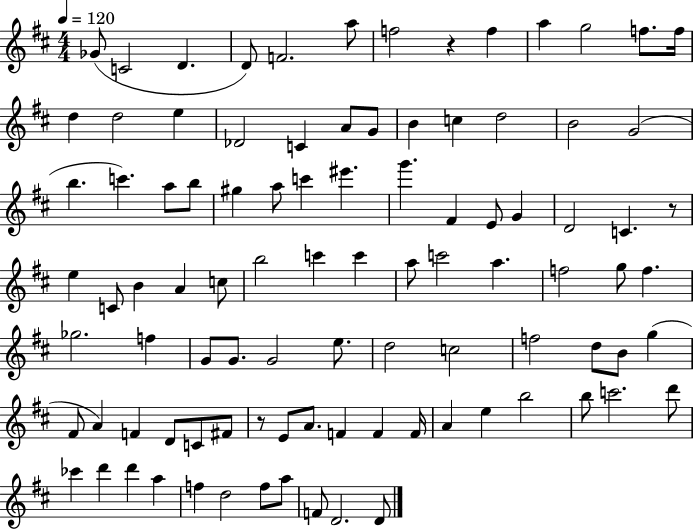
X:1
T:
M:4/4
L:1/8
Q:1/4=120
K:D
(_G =C4 D3 | D) =F6 a | =f4 z2 =f2 | a2 g4 =f3/2 =f/2 |
d2 d4 e2 | _D4 =C2 A G | B2 =c2 d4 | B4 (G4 |
b3 =c'3) a b | ^g2 a =c'2 ^e'3 | g'3 F2 E G2 | D4 =C3 z |
e2 =C B2 A2 =c | b4 =c'2 =c'2 | a =c'4 a3 | =f4 g =f3 |
_g6 =f2 | G G3/2 G4 e3/2 | d4 =c4 | =f4 d B (g2 |
F A2) =F2 D =C ^F | z E A3/2 =F2 =F2 =F/2 | A2 e2 b4 | b =c'6 d' |
_c'2 d'2 d'2 a2 | =f2 d4 =f a | =F D6 D |]